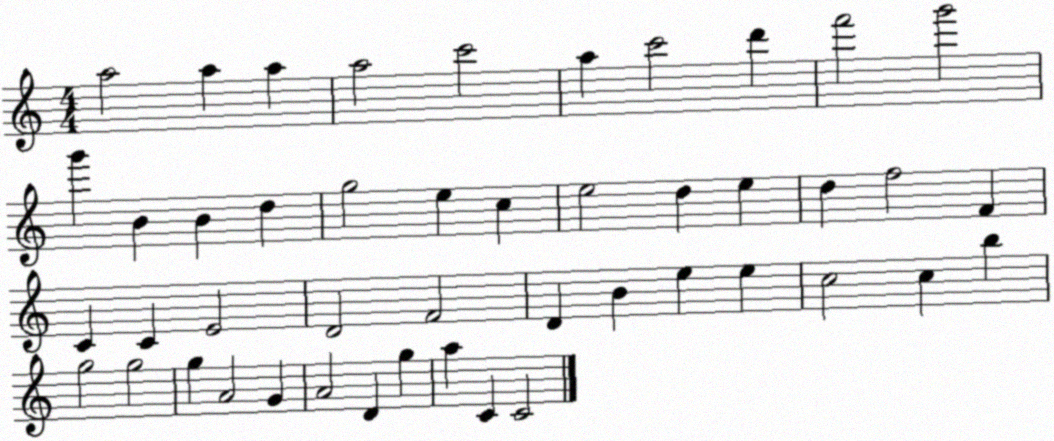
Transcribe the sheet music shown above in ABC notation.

X:1
T:
M:4/4
L:1/8
K:C
a4 a2 a2 | a4 c'4 | a2 c'4 d'2 | f'4 g'4 |
g'2 B2 B2 d2 | g4 e2 c2 | e4 d2 e2 | d2 f4 F2 |
C2 C2 E4 | D4 F4 | D2 B2 e2 e2 | c4 c2 b2 |
g4 g4 | g2 A4 G2 | A4 D2 g2 | a2 C2 C4 |]